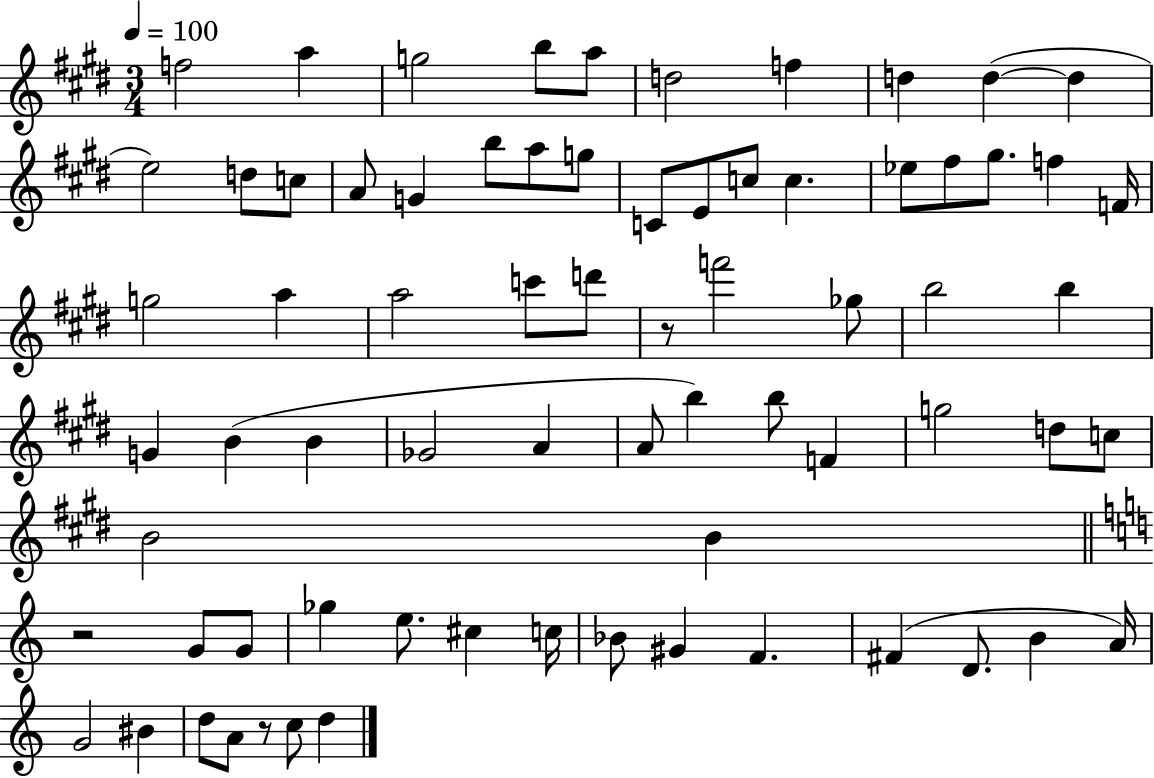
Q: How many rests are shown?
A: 3